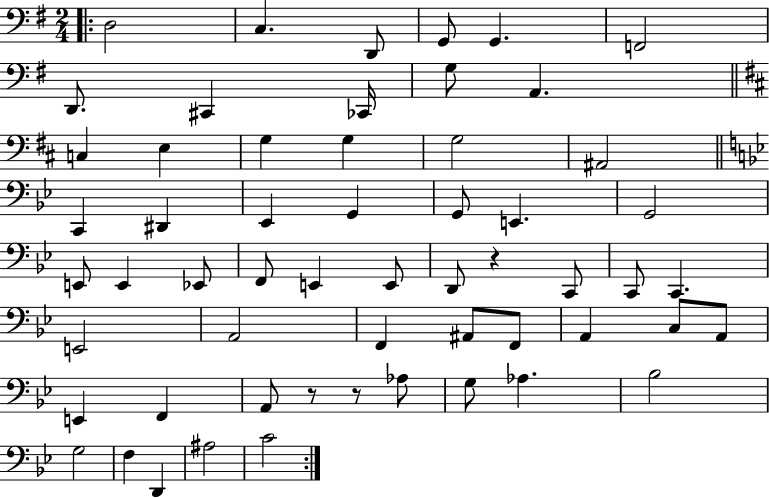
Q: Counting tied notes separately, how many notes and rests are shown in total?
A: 57